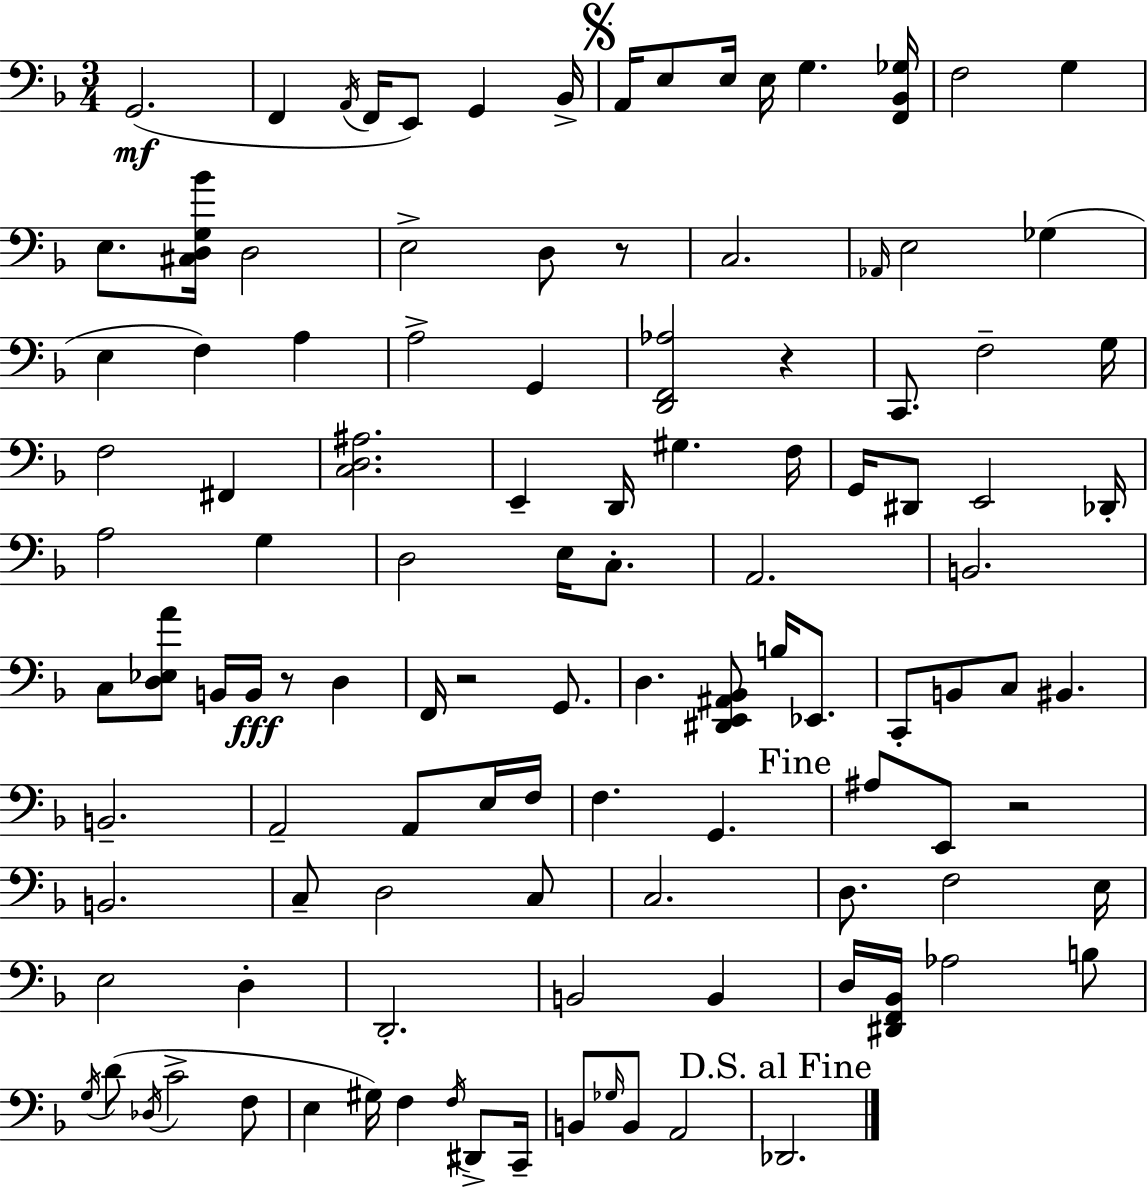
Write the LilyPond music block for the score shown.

{
  \clef bass
  \numericTimeSignature
  \time 3/4
  \key f \major
  g,2.(\mf | f,4 \acciaccatura { a,16 } f,16 e,8) g,4 bes,16-> | \mark \markup { \musicglyph "scripts.segno" } a,16 e8 e16 e16 g4. <f, bes, ges>16 | f2 g4 | \break e8. <cis d g bes'>16 d2 | e2-> d8 r8 | c2. | \grace { aes,16 } e2 ges4( | \break e4 f4) a4 | a2-> g,4 | <d, f, aes>2 r4 | c,8. f2-- g16 | \break f2 fis,4 | <c d ais>2. | e,4-- d,16 gis4. f16 | g,16 dis,8 e,2 des,16-. | \break a2 g4 | d2 e16 c8.-. | a,2. | b,2. | \break c8 <d ees a'>8 b,16 b,16\fff r8 d4 | f,16 r2 g,8. | d4. <dis, e, ais, bes,>8 b16 ees,8. | c,8-. b,8 c8 bis,4. | \break b,2.-- | a,2-- a,8 e16 f16 | f4. g,4. | \once \override Score.RehearsalMark.break-visibility = #begin-of-line-invisible \once \override Score.RehearsalMark.self-alignment-X = #RIGHT \mark "Fine" ais8 e,8 r2 | \break b,2. | c8-- d2 c8 | c2. | d8. f2 e16 | \break e2 d4-. | d,2.-. | b,2 b,4 | d16 <dis, f, bes,>16 aes2 b8 | \break \acciaccatura { g16 } d'8( \acciaccatura { des16 } c'2-> f8 | e4 gis16) f4 \acciaccatura { f16 } dis,8-> c,16-- | b,8 \grace { ges16 } b,8 a,2 | des,2. | \break \once \override Score.RehearsalMark.break-visibility = #begin-of-line-invisible \once \override Score.RehearsalMark.self-alignment-X = #RIGHT \mark "D.S. al Fine" \bar "|."
}